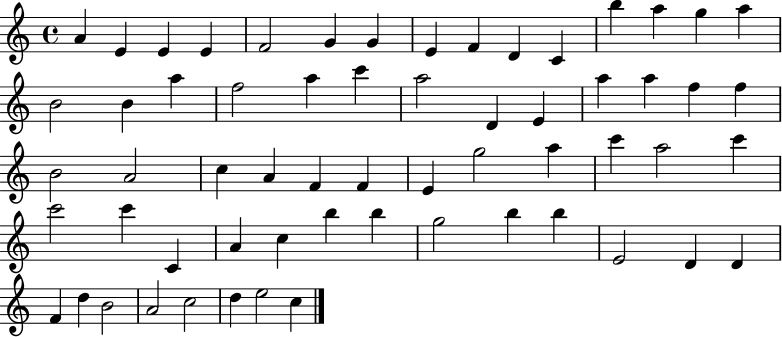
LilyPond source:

{
  \clef treble
  \time 4/4
  \defaultTimeSignature
  \key c \major
  a'4 e'4 e'4 e'4 | f'2 g'4 g'4 | e'4 f'4 d'4 c'4 | b''4 a''4 g''4 a''4 | \break b'2 b'4 a''4 | f''2 a''4 c'''4 | a''2 d'4 e'4 | a''4 a''4 f''4 f''4 | \break b'2 a'2 | c''4 a'4 f'4 f'4 | e'4 g''2 a''4 | c'''4 a''2 c'''4 | \break c'''2 c'''4 c'4 | a'4 c''4 b''4 b''4 | g''2 b''4 b''4 | e'2 d'4 d'4 | \break f'4 d''4 b'2 | a'2 c''2 | d''4 e''2 c''4 | \bar "|."
}